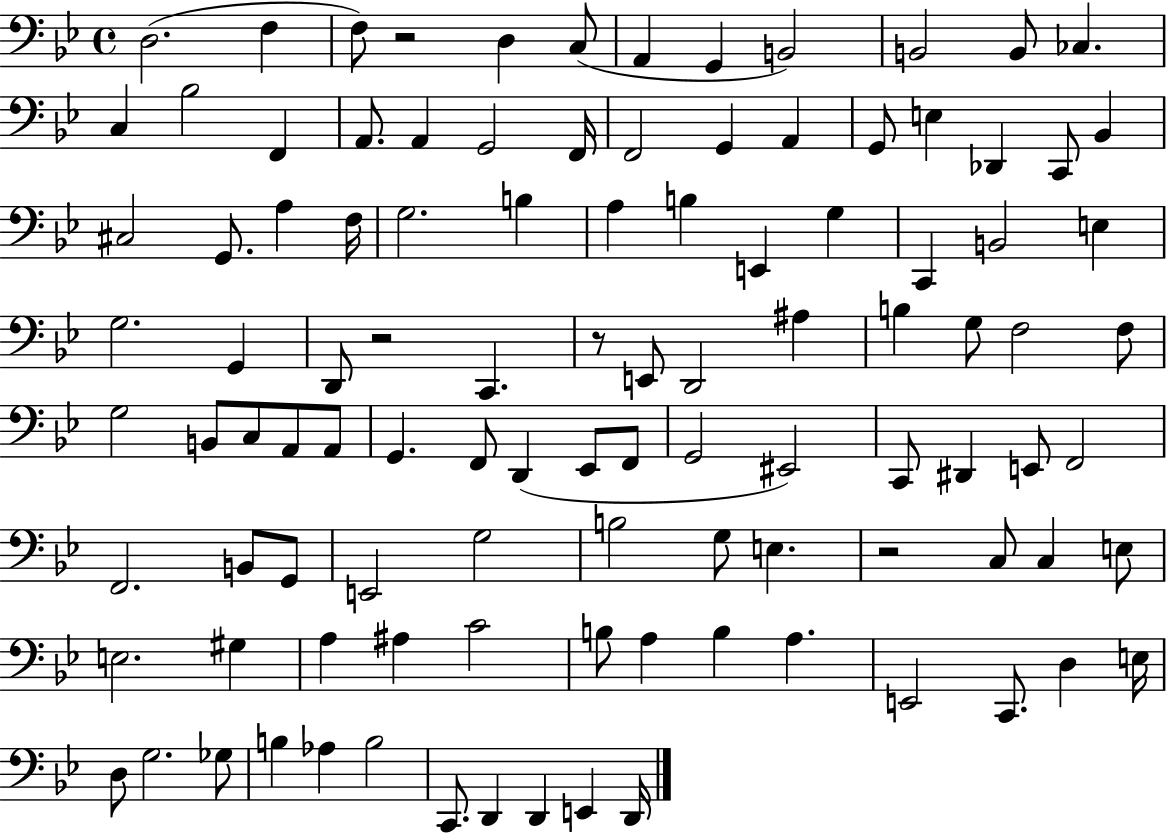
X:1
T:
M:C
L:1/8
K:Bb clef=bass
(D,6 F,2 | F,) z4 D,2 (C, | A,,2 G,,2 =B,,4) | =B,,4 =B,, _C,3 |
C,2 B,4 F,,2 | A,,3/2 A,,2 G,,4 F,,/2 | F,,4 G,,2 A,,2 | G,, =E,2 _D,,2 C,, B,,2 |
^C,4 G,,3/2 A,2 F,/2 | G,6 =B,2 | A,2 =B,2 =E,,2 G,2 | C,,2 =B,,4 =E,2 |
G,6 G,,2 | D,, z4 C,,3 | z =E,, D,,4 ^A,2 | =B,2 G, F,4 F, |
G,4 =B,, C, A,, A,, | G,,3 F,, (D,,2 E,, F,, | G,,4 ^E,,4) | C,, ^D,,2 =E,, F,,4 |
F,,6 =B,, G,, | =E,,4 G,4 | =B,4 G, =E,3 | z4 C, C,2 =E, |
=E,6 ^G,2 | A,2 ^A,2 C4 | =B, A,2 =B,2 A,3 | =E,,4 C,,3/2 D,2 =E,/2 |
D, G,6 _G, | =B,2 _A,2 =B,4 | C,,3/2 D,,2 D,,2 =E,,2 D,,/2 |]